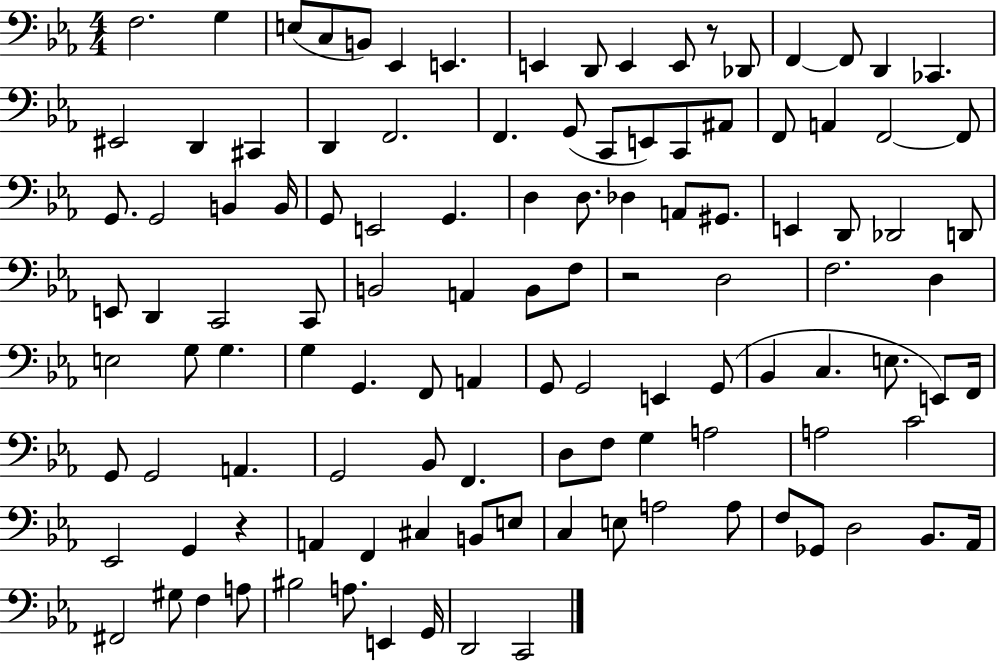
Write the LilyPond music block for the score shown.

{
  \clef bass
  \numericTimeSignature
  \time 4/4
  \key ees \major
  f2. g4 | e8( c8 b,8) ees,4 e,4. | e,4 d,8 e,4 e,8 r8 des,8 | f,4~ f,8 d,4 ces,4. | \break eis,2 d,4 cis,4 | d,4 f,2. | f,4. g,8( c,8 e,8) c,8 ais,8 | f,8 a,4 f,2~ f,8 | \break g,8. g,2 b,4 b,16 | g,8 e,2 g,4. | d4 d8. des4 a,8 gis,8. | e,4 d,8 des,2 d,8 | \break e,8 d,4 c,2 c,8 | b,2 a,4 b,8 f8 | r2 d2 | f2. d4 | \break e2 g8 g4. | g4 g,4. f,8 a,4 | g,8 g,2 e,4 g,8( | bes,4 c4. e8. e,8) f,16 | \break g,8 g,2 a,4. | g,2 bes,8 f,4. | d8 f8 g4 a2 | a2 c'2 | \break ees,2 g,4 r4 | a,4 f,4 cis4 b,8 e8 | c4 e8 a2 a8 | f8 ges,8 d2 bes,8. aes,16 | \break fis,2 gis8 f4 a8 | bis2 a8. e,4 g,16 | d,2 c,2 | \bar "|."
}